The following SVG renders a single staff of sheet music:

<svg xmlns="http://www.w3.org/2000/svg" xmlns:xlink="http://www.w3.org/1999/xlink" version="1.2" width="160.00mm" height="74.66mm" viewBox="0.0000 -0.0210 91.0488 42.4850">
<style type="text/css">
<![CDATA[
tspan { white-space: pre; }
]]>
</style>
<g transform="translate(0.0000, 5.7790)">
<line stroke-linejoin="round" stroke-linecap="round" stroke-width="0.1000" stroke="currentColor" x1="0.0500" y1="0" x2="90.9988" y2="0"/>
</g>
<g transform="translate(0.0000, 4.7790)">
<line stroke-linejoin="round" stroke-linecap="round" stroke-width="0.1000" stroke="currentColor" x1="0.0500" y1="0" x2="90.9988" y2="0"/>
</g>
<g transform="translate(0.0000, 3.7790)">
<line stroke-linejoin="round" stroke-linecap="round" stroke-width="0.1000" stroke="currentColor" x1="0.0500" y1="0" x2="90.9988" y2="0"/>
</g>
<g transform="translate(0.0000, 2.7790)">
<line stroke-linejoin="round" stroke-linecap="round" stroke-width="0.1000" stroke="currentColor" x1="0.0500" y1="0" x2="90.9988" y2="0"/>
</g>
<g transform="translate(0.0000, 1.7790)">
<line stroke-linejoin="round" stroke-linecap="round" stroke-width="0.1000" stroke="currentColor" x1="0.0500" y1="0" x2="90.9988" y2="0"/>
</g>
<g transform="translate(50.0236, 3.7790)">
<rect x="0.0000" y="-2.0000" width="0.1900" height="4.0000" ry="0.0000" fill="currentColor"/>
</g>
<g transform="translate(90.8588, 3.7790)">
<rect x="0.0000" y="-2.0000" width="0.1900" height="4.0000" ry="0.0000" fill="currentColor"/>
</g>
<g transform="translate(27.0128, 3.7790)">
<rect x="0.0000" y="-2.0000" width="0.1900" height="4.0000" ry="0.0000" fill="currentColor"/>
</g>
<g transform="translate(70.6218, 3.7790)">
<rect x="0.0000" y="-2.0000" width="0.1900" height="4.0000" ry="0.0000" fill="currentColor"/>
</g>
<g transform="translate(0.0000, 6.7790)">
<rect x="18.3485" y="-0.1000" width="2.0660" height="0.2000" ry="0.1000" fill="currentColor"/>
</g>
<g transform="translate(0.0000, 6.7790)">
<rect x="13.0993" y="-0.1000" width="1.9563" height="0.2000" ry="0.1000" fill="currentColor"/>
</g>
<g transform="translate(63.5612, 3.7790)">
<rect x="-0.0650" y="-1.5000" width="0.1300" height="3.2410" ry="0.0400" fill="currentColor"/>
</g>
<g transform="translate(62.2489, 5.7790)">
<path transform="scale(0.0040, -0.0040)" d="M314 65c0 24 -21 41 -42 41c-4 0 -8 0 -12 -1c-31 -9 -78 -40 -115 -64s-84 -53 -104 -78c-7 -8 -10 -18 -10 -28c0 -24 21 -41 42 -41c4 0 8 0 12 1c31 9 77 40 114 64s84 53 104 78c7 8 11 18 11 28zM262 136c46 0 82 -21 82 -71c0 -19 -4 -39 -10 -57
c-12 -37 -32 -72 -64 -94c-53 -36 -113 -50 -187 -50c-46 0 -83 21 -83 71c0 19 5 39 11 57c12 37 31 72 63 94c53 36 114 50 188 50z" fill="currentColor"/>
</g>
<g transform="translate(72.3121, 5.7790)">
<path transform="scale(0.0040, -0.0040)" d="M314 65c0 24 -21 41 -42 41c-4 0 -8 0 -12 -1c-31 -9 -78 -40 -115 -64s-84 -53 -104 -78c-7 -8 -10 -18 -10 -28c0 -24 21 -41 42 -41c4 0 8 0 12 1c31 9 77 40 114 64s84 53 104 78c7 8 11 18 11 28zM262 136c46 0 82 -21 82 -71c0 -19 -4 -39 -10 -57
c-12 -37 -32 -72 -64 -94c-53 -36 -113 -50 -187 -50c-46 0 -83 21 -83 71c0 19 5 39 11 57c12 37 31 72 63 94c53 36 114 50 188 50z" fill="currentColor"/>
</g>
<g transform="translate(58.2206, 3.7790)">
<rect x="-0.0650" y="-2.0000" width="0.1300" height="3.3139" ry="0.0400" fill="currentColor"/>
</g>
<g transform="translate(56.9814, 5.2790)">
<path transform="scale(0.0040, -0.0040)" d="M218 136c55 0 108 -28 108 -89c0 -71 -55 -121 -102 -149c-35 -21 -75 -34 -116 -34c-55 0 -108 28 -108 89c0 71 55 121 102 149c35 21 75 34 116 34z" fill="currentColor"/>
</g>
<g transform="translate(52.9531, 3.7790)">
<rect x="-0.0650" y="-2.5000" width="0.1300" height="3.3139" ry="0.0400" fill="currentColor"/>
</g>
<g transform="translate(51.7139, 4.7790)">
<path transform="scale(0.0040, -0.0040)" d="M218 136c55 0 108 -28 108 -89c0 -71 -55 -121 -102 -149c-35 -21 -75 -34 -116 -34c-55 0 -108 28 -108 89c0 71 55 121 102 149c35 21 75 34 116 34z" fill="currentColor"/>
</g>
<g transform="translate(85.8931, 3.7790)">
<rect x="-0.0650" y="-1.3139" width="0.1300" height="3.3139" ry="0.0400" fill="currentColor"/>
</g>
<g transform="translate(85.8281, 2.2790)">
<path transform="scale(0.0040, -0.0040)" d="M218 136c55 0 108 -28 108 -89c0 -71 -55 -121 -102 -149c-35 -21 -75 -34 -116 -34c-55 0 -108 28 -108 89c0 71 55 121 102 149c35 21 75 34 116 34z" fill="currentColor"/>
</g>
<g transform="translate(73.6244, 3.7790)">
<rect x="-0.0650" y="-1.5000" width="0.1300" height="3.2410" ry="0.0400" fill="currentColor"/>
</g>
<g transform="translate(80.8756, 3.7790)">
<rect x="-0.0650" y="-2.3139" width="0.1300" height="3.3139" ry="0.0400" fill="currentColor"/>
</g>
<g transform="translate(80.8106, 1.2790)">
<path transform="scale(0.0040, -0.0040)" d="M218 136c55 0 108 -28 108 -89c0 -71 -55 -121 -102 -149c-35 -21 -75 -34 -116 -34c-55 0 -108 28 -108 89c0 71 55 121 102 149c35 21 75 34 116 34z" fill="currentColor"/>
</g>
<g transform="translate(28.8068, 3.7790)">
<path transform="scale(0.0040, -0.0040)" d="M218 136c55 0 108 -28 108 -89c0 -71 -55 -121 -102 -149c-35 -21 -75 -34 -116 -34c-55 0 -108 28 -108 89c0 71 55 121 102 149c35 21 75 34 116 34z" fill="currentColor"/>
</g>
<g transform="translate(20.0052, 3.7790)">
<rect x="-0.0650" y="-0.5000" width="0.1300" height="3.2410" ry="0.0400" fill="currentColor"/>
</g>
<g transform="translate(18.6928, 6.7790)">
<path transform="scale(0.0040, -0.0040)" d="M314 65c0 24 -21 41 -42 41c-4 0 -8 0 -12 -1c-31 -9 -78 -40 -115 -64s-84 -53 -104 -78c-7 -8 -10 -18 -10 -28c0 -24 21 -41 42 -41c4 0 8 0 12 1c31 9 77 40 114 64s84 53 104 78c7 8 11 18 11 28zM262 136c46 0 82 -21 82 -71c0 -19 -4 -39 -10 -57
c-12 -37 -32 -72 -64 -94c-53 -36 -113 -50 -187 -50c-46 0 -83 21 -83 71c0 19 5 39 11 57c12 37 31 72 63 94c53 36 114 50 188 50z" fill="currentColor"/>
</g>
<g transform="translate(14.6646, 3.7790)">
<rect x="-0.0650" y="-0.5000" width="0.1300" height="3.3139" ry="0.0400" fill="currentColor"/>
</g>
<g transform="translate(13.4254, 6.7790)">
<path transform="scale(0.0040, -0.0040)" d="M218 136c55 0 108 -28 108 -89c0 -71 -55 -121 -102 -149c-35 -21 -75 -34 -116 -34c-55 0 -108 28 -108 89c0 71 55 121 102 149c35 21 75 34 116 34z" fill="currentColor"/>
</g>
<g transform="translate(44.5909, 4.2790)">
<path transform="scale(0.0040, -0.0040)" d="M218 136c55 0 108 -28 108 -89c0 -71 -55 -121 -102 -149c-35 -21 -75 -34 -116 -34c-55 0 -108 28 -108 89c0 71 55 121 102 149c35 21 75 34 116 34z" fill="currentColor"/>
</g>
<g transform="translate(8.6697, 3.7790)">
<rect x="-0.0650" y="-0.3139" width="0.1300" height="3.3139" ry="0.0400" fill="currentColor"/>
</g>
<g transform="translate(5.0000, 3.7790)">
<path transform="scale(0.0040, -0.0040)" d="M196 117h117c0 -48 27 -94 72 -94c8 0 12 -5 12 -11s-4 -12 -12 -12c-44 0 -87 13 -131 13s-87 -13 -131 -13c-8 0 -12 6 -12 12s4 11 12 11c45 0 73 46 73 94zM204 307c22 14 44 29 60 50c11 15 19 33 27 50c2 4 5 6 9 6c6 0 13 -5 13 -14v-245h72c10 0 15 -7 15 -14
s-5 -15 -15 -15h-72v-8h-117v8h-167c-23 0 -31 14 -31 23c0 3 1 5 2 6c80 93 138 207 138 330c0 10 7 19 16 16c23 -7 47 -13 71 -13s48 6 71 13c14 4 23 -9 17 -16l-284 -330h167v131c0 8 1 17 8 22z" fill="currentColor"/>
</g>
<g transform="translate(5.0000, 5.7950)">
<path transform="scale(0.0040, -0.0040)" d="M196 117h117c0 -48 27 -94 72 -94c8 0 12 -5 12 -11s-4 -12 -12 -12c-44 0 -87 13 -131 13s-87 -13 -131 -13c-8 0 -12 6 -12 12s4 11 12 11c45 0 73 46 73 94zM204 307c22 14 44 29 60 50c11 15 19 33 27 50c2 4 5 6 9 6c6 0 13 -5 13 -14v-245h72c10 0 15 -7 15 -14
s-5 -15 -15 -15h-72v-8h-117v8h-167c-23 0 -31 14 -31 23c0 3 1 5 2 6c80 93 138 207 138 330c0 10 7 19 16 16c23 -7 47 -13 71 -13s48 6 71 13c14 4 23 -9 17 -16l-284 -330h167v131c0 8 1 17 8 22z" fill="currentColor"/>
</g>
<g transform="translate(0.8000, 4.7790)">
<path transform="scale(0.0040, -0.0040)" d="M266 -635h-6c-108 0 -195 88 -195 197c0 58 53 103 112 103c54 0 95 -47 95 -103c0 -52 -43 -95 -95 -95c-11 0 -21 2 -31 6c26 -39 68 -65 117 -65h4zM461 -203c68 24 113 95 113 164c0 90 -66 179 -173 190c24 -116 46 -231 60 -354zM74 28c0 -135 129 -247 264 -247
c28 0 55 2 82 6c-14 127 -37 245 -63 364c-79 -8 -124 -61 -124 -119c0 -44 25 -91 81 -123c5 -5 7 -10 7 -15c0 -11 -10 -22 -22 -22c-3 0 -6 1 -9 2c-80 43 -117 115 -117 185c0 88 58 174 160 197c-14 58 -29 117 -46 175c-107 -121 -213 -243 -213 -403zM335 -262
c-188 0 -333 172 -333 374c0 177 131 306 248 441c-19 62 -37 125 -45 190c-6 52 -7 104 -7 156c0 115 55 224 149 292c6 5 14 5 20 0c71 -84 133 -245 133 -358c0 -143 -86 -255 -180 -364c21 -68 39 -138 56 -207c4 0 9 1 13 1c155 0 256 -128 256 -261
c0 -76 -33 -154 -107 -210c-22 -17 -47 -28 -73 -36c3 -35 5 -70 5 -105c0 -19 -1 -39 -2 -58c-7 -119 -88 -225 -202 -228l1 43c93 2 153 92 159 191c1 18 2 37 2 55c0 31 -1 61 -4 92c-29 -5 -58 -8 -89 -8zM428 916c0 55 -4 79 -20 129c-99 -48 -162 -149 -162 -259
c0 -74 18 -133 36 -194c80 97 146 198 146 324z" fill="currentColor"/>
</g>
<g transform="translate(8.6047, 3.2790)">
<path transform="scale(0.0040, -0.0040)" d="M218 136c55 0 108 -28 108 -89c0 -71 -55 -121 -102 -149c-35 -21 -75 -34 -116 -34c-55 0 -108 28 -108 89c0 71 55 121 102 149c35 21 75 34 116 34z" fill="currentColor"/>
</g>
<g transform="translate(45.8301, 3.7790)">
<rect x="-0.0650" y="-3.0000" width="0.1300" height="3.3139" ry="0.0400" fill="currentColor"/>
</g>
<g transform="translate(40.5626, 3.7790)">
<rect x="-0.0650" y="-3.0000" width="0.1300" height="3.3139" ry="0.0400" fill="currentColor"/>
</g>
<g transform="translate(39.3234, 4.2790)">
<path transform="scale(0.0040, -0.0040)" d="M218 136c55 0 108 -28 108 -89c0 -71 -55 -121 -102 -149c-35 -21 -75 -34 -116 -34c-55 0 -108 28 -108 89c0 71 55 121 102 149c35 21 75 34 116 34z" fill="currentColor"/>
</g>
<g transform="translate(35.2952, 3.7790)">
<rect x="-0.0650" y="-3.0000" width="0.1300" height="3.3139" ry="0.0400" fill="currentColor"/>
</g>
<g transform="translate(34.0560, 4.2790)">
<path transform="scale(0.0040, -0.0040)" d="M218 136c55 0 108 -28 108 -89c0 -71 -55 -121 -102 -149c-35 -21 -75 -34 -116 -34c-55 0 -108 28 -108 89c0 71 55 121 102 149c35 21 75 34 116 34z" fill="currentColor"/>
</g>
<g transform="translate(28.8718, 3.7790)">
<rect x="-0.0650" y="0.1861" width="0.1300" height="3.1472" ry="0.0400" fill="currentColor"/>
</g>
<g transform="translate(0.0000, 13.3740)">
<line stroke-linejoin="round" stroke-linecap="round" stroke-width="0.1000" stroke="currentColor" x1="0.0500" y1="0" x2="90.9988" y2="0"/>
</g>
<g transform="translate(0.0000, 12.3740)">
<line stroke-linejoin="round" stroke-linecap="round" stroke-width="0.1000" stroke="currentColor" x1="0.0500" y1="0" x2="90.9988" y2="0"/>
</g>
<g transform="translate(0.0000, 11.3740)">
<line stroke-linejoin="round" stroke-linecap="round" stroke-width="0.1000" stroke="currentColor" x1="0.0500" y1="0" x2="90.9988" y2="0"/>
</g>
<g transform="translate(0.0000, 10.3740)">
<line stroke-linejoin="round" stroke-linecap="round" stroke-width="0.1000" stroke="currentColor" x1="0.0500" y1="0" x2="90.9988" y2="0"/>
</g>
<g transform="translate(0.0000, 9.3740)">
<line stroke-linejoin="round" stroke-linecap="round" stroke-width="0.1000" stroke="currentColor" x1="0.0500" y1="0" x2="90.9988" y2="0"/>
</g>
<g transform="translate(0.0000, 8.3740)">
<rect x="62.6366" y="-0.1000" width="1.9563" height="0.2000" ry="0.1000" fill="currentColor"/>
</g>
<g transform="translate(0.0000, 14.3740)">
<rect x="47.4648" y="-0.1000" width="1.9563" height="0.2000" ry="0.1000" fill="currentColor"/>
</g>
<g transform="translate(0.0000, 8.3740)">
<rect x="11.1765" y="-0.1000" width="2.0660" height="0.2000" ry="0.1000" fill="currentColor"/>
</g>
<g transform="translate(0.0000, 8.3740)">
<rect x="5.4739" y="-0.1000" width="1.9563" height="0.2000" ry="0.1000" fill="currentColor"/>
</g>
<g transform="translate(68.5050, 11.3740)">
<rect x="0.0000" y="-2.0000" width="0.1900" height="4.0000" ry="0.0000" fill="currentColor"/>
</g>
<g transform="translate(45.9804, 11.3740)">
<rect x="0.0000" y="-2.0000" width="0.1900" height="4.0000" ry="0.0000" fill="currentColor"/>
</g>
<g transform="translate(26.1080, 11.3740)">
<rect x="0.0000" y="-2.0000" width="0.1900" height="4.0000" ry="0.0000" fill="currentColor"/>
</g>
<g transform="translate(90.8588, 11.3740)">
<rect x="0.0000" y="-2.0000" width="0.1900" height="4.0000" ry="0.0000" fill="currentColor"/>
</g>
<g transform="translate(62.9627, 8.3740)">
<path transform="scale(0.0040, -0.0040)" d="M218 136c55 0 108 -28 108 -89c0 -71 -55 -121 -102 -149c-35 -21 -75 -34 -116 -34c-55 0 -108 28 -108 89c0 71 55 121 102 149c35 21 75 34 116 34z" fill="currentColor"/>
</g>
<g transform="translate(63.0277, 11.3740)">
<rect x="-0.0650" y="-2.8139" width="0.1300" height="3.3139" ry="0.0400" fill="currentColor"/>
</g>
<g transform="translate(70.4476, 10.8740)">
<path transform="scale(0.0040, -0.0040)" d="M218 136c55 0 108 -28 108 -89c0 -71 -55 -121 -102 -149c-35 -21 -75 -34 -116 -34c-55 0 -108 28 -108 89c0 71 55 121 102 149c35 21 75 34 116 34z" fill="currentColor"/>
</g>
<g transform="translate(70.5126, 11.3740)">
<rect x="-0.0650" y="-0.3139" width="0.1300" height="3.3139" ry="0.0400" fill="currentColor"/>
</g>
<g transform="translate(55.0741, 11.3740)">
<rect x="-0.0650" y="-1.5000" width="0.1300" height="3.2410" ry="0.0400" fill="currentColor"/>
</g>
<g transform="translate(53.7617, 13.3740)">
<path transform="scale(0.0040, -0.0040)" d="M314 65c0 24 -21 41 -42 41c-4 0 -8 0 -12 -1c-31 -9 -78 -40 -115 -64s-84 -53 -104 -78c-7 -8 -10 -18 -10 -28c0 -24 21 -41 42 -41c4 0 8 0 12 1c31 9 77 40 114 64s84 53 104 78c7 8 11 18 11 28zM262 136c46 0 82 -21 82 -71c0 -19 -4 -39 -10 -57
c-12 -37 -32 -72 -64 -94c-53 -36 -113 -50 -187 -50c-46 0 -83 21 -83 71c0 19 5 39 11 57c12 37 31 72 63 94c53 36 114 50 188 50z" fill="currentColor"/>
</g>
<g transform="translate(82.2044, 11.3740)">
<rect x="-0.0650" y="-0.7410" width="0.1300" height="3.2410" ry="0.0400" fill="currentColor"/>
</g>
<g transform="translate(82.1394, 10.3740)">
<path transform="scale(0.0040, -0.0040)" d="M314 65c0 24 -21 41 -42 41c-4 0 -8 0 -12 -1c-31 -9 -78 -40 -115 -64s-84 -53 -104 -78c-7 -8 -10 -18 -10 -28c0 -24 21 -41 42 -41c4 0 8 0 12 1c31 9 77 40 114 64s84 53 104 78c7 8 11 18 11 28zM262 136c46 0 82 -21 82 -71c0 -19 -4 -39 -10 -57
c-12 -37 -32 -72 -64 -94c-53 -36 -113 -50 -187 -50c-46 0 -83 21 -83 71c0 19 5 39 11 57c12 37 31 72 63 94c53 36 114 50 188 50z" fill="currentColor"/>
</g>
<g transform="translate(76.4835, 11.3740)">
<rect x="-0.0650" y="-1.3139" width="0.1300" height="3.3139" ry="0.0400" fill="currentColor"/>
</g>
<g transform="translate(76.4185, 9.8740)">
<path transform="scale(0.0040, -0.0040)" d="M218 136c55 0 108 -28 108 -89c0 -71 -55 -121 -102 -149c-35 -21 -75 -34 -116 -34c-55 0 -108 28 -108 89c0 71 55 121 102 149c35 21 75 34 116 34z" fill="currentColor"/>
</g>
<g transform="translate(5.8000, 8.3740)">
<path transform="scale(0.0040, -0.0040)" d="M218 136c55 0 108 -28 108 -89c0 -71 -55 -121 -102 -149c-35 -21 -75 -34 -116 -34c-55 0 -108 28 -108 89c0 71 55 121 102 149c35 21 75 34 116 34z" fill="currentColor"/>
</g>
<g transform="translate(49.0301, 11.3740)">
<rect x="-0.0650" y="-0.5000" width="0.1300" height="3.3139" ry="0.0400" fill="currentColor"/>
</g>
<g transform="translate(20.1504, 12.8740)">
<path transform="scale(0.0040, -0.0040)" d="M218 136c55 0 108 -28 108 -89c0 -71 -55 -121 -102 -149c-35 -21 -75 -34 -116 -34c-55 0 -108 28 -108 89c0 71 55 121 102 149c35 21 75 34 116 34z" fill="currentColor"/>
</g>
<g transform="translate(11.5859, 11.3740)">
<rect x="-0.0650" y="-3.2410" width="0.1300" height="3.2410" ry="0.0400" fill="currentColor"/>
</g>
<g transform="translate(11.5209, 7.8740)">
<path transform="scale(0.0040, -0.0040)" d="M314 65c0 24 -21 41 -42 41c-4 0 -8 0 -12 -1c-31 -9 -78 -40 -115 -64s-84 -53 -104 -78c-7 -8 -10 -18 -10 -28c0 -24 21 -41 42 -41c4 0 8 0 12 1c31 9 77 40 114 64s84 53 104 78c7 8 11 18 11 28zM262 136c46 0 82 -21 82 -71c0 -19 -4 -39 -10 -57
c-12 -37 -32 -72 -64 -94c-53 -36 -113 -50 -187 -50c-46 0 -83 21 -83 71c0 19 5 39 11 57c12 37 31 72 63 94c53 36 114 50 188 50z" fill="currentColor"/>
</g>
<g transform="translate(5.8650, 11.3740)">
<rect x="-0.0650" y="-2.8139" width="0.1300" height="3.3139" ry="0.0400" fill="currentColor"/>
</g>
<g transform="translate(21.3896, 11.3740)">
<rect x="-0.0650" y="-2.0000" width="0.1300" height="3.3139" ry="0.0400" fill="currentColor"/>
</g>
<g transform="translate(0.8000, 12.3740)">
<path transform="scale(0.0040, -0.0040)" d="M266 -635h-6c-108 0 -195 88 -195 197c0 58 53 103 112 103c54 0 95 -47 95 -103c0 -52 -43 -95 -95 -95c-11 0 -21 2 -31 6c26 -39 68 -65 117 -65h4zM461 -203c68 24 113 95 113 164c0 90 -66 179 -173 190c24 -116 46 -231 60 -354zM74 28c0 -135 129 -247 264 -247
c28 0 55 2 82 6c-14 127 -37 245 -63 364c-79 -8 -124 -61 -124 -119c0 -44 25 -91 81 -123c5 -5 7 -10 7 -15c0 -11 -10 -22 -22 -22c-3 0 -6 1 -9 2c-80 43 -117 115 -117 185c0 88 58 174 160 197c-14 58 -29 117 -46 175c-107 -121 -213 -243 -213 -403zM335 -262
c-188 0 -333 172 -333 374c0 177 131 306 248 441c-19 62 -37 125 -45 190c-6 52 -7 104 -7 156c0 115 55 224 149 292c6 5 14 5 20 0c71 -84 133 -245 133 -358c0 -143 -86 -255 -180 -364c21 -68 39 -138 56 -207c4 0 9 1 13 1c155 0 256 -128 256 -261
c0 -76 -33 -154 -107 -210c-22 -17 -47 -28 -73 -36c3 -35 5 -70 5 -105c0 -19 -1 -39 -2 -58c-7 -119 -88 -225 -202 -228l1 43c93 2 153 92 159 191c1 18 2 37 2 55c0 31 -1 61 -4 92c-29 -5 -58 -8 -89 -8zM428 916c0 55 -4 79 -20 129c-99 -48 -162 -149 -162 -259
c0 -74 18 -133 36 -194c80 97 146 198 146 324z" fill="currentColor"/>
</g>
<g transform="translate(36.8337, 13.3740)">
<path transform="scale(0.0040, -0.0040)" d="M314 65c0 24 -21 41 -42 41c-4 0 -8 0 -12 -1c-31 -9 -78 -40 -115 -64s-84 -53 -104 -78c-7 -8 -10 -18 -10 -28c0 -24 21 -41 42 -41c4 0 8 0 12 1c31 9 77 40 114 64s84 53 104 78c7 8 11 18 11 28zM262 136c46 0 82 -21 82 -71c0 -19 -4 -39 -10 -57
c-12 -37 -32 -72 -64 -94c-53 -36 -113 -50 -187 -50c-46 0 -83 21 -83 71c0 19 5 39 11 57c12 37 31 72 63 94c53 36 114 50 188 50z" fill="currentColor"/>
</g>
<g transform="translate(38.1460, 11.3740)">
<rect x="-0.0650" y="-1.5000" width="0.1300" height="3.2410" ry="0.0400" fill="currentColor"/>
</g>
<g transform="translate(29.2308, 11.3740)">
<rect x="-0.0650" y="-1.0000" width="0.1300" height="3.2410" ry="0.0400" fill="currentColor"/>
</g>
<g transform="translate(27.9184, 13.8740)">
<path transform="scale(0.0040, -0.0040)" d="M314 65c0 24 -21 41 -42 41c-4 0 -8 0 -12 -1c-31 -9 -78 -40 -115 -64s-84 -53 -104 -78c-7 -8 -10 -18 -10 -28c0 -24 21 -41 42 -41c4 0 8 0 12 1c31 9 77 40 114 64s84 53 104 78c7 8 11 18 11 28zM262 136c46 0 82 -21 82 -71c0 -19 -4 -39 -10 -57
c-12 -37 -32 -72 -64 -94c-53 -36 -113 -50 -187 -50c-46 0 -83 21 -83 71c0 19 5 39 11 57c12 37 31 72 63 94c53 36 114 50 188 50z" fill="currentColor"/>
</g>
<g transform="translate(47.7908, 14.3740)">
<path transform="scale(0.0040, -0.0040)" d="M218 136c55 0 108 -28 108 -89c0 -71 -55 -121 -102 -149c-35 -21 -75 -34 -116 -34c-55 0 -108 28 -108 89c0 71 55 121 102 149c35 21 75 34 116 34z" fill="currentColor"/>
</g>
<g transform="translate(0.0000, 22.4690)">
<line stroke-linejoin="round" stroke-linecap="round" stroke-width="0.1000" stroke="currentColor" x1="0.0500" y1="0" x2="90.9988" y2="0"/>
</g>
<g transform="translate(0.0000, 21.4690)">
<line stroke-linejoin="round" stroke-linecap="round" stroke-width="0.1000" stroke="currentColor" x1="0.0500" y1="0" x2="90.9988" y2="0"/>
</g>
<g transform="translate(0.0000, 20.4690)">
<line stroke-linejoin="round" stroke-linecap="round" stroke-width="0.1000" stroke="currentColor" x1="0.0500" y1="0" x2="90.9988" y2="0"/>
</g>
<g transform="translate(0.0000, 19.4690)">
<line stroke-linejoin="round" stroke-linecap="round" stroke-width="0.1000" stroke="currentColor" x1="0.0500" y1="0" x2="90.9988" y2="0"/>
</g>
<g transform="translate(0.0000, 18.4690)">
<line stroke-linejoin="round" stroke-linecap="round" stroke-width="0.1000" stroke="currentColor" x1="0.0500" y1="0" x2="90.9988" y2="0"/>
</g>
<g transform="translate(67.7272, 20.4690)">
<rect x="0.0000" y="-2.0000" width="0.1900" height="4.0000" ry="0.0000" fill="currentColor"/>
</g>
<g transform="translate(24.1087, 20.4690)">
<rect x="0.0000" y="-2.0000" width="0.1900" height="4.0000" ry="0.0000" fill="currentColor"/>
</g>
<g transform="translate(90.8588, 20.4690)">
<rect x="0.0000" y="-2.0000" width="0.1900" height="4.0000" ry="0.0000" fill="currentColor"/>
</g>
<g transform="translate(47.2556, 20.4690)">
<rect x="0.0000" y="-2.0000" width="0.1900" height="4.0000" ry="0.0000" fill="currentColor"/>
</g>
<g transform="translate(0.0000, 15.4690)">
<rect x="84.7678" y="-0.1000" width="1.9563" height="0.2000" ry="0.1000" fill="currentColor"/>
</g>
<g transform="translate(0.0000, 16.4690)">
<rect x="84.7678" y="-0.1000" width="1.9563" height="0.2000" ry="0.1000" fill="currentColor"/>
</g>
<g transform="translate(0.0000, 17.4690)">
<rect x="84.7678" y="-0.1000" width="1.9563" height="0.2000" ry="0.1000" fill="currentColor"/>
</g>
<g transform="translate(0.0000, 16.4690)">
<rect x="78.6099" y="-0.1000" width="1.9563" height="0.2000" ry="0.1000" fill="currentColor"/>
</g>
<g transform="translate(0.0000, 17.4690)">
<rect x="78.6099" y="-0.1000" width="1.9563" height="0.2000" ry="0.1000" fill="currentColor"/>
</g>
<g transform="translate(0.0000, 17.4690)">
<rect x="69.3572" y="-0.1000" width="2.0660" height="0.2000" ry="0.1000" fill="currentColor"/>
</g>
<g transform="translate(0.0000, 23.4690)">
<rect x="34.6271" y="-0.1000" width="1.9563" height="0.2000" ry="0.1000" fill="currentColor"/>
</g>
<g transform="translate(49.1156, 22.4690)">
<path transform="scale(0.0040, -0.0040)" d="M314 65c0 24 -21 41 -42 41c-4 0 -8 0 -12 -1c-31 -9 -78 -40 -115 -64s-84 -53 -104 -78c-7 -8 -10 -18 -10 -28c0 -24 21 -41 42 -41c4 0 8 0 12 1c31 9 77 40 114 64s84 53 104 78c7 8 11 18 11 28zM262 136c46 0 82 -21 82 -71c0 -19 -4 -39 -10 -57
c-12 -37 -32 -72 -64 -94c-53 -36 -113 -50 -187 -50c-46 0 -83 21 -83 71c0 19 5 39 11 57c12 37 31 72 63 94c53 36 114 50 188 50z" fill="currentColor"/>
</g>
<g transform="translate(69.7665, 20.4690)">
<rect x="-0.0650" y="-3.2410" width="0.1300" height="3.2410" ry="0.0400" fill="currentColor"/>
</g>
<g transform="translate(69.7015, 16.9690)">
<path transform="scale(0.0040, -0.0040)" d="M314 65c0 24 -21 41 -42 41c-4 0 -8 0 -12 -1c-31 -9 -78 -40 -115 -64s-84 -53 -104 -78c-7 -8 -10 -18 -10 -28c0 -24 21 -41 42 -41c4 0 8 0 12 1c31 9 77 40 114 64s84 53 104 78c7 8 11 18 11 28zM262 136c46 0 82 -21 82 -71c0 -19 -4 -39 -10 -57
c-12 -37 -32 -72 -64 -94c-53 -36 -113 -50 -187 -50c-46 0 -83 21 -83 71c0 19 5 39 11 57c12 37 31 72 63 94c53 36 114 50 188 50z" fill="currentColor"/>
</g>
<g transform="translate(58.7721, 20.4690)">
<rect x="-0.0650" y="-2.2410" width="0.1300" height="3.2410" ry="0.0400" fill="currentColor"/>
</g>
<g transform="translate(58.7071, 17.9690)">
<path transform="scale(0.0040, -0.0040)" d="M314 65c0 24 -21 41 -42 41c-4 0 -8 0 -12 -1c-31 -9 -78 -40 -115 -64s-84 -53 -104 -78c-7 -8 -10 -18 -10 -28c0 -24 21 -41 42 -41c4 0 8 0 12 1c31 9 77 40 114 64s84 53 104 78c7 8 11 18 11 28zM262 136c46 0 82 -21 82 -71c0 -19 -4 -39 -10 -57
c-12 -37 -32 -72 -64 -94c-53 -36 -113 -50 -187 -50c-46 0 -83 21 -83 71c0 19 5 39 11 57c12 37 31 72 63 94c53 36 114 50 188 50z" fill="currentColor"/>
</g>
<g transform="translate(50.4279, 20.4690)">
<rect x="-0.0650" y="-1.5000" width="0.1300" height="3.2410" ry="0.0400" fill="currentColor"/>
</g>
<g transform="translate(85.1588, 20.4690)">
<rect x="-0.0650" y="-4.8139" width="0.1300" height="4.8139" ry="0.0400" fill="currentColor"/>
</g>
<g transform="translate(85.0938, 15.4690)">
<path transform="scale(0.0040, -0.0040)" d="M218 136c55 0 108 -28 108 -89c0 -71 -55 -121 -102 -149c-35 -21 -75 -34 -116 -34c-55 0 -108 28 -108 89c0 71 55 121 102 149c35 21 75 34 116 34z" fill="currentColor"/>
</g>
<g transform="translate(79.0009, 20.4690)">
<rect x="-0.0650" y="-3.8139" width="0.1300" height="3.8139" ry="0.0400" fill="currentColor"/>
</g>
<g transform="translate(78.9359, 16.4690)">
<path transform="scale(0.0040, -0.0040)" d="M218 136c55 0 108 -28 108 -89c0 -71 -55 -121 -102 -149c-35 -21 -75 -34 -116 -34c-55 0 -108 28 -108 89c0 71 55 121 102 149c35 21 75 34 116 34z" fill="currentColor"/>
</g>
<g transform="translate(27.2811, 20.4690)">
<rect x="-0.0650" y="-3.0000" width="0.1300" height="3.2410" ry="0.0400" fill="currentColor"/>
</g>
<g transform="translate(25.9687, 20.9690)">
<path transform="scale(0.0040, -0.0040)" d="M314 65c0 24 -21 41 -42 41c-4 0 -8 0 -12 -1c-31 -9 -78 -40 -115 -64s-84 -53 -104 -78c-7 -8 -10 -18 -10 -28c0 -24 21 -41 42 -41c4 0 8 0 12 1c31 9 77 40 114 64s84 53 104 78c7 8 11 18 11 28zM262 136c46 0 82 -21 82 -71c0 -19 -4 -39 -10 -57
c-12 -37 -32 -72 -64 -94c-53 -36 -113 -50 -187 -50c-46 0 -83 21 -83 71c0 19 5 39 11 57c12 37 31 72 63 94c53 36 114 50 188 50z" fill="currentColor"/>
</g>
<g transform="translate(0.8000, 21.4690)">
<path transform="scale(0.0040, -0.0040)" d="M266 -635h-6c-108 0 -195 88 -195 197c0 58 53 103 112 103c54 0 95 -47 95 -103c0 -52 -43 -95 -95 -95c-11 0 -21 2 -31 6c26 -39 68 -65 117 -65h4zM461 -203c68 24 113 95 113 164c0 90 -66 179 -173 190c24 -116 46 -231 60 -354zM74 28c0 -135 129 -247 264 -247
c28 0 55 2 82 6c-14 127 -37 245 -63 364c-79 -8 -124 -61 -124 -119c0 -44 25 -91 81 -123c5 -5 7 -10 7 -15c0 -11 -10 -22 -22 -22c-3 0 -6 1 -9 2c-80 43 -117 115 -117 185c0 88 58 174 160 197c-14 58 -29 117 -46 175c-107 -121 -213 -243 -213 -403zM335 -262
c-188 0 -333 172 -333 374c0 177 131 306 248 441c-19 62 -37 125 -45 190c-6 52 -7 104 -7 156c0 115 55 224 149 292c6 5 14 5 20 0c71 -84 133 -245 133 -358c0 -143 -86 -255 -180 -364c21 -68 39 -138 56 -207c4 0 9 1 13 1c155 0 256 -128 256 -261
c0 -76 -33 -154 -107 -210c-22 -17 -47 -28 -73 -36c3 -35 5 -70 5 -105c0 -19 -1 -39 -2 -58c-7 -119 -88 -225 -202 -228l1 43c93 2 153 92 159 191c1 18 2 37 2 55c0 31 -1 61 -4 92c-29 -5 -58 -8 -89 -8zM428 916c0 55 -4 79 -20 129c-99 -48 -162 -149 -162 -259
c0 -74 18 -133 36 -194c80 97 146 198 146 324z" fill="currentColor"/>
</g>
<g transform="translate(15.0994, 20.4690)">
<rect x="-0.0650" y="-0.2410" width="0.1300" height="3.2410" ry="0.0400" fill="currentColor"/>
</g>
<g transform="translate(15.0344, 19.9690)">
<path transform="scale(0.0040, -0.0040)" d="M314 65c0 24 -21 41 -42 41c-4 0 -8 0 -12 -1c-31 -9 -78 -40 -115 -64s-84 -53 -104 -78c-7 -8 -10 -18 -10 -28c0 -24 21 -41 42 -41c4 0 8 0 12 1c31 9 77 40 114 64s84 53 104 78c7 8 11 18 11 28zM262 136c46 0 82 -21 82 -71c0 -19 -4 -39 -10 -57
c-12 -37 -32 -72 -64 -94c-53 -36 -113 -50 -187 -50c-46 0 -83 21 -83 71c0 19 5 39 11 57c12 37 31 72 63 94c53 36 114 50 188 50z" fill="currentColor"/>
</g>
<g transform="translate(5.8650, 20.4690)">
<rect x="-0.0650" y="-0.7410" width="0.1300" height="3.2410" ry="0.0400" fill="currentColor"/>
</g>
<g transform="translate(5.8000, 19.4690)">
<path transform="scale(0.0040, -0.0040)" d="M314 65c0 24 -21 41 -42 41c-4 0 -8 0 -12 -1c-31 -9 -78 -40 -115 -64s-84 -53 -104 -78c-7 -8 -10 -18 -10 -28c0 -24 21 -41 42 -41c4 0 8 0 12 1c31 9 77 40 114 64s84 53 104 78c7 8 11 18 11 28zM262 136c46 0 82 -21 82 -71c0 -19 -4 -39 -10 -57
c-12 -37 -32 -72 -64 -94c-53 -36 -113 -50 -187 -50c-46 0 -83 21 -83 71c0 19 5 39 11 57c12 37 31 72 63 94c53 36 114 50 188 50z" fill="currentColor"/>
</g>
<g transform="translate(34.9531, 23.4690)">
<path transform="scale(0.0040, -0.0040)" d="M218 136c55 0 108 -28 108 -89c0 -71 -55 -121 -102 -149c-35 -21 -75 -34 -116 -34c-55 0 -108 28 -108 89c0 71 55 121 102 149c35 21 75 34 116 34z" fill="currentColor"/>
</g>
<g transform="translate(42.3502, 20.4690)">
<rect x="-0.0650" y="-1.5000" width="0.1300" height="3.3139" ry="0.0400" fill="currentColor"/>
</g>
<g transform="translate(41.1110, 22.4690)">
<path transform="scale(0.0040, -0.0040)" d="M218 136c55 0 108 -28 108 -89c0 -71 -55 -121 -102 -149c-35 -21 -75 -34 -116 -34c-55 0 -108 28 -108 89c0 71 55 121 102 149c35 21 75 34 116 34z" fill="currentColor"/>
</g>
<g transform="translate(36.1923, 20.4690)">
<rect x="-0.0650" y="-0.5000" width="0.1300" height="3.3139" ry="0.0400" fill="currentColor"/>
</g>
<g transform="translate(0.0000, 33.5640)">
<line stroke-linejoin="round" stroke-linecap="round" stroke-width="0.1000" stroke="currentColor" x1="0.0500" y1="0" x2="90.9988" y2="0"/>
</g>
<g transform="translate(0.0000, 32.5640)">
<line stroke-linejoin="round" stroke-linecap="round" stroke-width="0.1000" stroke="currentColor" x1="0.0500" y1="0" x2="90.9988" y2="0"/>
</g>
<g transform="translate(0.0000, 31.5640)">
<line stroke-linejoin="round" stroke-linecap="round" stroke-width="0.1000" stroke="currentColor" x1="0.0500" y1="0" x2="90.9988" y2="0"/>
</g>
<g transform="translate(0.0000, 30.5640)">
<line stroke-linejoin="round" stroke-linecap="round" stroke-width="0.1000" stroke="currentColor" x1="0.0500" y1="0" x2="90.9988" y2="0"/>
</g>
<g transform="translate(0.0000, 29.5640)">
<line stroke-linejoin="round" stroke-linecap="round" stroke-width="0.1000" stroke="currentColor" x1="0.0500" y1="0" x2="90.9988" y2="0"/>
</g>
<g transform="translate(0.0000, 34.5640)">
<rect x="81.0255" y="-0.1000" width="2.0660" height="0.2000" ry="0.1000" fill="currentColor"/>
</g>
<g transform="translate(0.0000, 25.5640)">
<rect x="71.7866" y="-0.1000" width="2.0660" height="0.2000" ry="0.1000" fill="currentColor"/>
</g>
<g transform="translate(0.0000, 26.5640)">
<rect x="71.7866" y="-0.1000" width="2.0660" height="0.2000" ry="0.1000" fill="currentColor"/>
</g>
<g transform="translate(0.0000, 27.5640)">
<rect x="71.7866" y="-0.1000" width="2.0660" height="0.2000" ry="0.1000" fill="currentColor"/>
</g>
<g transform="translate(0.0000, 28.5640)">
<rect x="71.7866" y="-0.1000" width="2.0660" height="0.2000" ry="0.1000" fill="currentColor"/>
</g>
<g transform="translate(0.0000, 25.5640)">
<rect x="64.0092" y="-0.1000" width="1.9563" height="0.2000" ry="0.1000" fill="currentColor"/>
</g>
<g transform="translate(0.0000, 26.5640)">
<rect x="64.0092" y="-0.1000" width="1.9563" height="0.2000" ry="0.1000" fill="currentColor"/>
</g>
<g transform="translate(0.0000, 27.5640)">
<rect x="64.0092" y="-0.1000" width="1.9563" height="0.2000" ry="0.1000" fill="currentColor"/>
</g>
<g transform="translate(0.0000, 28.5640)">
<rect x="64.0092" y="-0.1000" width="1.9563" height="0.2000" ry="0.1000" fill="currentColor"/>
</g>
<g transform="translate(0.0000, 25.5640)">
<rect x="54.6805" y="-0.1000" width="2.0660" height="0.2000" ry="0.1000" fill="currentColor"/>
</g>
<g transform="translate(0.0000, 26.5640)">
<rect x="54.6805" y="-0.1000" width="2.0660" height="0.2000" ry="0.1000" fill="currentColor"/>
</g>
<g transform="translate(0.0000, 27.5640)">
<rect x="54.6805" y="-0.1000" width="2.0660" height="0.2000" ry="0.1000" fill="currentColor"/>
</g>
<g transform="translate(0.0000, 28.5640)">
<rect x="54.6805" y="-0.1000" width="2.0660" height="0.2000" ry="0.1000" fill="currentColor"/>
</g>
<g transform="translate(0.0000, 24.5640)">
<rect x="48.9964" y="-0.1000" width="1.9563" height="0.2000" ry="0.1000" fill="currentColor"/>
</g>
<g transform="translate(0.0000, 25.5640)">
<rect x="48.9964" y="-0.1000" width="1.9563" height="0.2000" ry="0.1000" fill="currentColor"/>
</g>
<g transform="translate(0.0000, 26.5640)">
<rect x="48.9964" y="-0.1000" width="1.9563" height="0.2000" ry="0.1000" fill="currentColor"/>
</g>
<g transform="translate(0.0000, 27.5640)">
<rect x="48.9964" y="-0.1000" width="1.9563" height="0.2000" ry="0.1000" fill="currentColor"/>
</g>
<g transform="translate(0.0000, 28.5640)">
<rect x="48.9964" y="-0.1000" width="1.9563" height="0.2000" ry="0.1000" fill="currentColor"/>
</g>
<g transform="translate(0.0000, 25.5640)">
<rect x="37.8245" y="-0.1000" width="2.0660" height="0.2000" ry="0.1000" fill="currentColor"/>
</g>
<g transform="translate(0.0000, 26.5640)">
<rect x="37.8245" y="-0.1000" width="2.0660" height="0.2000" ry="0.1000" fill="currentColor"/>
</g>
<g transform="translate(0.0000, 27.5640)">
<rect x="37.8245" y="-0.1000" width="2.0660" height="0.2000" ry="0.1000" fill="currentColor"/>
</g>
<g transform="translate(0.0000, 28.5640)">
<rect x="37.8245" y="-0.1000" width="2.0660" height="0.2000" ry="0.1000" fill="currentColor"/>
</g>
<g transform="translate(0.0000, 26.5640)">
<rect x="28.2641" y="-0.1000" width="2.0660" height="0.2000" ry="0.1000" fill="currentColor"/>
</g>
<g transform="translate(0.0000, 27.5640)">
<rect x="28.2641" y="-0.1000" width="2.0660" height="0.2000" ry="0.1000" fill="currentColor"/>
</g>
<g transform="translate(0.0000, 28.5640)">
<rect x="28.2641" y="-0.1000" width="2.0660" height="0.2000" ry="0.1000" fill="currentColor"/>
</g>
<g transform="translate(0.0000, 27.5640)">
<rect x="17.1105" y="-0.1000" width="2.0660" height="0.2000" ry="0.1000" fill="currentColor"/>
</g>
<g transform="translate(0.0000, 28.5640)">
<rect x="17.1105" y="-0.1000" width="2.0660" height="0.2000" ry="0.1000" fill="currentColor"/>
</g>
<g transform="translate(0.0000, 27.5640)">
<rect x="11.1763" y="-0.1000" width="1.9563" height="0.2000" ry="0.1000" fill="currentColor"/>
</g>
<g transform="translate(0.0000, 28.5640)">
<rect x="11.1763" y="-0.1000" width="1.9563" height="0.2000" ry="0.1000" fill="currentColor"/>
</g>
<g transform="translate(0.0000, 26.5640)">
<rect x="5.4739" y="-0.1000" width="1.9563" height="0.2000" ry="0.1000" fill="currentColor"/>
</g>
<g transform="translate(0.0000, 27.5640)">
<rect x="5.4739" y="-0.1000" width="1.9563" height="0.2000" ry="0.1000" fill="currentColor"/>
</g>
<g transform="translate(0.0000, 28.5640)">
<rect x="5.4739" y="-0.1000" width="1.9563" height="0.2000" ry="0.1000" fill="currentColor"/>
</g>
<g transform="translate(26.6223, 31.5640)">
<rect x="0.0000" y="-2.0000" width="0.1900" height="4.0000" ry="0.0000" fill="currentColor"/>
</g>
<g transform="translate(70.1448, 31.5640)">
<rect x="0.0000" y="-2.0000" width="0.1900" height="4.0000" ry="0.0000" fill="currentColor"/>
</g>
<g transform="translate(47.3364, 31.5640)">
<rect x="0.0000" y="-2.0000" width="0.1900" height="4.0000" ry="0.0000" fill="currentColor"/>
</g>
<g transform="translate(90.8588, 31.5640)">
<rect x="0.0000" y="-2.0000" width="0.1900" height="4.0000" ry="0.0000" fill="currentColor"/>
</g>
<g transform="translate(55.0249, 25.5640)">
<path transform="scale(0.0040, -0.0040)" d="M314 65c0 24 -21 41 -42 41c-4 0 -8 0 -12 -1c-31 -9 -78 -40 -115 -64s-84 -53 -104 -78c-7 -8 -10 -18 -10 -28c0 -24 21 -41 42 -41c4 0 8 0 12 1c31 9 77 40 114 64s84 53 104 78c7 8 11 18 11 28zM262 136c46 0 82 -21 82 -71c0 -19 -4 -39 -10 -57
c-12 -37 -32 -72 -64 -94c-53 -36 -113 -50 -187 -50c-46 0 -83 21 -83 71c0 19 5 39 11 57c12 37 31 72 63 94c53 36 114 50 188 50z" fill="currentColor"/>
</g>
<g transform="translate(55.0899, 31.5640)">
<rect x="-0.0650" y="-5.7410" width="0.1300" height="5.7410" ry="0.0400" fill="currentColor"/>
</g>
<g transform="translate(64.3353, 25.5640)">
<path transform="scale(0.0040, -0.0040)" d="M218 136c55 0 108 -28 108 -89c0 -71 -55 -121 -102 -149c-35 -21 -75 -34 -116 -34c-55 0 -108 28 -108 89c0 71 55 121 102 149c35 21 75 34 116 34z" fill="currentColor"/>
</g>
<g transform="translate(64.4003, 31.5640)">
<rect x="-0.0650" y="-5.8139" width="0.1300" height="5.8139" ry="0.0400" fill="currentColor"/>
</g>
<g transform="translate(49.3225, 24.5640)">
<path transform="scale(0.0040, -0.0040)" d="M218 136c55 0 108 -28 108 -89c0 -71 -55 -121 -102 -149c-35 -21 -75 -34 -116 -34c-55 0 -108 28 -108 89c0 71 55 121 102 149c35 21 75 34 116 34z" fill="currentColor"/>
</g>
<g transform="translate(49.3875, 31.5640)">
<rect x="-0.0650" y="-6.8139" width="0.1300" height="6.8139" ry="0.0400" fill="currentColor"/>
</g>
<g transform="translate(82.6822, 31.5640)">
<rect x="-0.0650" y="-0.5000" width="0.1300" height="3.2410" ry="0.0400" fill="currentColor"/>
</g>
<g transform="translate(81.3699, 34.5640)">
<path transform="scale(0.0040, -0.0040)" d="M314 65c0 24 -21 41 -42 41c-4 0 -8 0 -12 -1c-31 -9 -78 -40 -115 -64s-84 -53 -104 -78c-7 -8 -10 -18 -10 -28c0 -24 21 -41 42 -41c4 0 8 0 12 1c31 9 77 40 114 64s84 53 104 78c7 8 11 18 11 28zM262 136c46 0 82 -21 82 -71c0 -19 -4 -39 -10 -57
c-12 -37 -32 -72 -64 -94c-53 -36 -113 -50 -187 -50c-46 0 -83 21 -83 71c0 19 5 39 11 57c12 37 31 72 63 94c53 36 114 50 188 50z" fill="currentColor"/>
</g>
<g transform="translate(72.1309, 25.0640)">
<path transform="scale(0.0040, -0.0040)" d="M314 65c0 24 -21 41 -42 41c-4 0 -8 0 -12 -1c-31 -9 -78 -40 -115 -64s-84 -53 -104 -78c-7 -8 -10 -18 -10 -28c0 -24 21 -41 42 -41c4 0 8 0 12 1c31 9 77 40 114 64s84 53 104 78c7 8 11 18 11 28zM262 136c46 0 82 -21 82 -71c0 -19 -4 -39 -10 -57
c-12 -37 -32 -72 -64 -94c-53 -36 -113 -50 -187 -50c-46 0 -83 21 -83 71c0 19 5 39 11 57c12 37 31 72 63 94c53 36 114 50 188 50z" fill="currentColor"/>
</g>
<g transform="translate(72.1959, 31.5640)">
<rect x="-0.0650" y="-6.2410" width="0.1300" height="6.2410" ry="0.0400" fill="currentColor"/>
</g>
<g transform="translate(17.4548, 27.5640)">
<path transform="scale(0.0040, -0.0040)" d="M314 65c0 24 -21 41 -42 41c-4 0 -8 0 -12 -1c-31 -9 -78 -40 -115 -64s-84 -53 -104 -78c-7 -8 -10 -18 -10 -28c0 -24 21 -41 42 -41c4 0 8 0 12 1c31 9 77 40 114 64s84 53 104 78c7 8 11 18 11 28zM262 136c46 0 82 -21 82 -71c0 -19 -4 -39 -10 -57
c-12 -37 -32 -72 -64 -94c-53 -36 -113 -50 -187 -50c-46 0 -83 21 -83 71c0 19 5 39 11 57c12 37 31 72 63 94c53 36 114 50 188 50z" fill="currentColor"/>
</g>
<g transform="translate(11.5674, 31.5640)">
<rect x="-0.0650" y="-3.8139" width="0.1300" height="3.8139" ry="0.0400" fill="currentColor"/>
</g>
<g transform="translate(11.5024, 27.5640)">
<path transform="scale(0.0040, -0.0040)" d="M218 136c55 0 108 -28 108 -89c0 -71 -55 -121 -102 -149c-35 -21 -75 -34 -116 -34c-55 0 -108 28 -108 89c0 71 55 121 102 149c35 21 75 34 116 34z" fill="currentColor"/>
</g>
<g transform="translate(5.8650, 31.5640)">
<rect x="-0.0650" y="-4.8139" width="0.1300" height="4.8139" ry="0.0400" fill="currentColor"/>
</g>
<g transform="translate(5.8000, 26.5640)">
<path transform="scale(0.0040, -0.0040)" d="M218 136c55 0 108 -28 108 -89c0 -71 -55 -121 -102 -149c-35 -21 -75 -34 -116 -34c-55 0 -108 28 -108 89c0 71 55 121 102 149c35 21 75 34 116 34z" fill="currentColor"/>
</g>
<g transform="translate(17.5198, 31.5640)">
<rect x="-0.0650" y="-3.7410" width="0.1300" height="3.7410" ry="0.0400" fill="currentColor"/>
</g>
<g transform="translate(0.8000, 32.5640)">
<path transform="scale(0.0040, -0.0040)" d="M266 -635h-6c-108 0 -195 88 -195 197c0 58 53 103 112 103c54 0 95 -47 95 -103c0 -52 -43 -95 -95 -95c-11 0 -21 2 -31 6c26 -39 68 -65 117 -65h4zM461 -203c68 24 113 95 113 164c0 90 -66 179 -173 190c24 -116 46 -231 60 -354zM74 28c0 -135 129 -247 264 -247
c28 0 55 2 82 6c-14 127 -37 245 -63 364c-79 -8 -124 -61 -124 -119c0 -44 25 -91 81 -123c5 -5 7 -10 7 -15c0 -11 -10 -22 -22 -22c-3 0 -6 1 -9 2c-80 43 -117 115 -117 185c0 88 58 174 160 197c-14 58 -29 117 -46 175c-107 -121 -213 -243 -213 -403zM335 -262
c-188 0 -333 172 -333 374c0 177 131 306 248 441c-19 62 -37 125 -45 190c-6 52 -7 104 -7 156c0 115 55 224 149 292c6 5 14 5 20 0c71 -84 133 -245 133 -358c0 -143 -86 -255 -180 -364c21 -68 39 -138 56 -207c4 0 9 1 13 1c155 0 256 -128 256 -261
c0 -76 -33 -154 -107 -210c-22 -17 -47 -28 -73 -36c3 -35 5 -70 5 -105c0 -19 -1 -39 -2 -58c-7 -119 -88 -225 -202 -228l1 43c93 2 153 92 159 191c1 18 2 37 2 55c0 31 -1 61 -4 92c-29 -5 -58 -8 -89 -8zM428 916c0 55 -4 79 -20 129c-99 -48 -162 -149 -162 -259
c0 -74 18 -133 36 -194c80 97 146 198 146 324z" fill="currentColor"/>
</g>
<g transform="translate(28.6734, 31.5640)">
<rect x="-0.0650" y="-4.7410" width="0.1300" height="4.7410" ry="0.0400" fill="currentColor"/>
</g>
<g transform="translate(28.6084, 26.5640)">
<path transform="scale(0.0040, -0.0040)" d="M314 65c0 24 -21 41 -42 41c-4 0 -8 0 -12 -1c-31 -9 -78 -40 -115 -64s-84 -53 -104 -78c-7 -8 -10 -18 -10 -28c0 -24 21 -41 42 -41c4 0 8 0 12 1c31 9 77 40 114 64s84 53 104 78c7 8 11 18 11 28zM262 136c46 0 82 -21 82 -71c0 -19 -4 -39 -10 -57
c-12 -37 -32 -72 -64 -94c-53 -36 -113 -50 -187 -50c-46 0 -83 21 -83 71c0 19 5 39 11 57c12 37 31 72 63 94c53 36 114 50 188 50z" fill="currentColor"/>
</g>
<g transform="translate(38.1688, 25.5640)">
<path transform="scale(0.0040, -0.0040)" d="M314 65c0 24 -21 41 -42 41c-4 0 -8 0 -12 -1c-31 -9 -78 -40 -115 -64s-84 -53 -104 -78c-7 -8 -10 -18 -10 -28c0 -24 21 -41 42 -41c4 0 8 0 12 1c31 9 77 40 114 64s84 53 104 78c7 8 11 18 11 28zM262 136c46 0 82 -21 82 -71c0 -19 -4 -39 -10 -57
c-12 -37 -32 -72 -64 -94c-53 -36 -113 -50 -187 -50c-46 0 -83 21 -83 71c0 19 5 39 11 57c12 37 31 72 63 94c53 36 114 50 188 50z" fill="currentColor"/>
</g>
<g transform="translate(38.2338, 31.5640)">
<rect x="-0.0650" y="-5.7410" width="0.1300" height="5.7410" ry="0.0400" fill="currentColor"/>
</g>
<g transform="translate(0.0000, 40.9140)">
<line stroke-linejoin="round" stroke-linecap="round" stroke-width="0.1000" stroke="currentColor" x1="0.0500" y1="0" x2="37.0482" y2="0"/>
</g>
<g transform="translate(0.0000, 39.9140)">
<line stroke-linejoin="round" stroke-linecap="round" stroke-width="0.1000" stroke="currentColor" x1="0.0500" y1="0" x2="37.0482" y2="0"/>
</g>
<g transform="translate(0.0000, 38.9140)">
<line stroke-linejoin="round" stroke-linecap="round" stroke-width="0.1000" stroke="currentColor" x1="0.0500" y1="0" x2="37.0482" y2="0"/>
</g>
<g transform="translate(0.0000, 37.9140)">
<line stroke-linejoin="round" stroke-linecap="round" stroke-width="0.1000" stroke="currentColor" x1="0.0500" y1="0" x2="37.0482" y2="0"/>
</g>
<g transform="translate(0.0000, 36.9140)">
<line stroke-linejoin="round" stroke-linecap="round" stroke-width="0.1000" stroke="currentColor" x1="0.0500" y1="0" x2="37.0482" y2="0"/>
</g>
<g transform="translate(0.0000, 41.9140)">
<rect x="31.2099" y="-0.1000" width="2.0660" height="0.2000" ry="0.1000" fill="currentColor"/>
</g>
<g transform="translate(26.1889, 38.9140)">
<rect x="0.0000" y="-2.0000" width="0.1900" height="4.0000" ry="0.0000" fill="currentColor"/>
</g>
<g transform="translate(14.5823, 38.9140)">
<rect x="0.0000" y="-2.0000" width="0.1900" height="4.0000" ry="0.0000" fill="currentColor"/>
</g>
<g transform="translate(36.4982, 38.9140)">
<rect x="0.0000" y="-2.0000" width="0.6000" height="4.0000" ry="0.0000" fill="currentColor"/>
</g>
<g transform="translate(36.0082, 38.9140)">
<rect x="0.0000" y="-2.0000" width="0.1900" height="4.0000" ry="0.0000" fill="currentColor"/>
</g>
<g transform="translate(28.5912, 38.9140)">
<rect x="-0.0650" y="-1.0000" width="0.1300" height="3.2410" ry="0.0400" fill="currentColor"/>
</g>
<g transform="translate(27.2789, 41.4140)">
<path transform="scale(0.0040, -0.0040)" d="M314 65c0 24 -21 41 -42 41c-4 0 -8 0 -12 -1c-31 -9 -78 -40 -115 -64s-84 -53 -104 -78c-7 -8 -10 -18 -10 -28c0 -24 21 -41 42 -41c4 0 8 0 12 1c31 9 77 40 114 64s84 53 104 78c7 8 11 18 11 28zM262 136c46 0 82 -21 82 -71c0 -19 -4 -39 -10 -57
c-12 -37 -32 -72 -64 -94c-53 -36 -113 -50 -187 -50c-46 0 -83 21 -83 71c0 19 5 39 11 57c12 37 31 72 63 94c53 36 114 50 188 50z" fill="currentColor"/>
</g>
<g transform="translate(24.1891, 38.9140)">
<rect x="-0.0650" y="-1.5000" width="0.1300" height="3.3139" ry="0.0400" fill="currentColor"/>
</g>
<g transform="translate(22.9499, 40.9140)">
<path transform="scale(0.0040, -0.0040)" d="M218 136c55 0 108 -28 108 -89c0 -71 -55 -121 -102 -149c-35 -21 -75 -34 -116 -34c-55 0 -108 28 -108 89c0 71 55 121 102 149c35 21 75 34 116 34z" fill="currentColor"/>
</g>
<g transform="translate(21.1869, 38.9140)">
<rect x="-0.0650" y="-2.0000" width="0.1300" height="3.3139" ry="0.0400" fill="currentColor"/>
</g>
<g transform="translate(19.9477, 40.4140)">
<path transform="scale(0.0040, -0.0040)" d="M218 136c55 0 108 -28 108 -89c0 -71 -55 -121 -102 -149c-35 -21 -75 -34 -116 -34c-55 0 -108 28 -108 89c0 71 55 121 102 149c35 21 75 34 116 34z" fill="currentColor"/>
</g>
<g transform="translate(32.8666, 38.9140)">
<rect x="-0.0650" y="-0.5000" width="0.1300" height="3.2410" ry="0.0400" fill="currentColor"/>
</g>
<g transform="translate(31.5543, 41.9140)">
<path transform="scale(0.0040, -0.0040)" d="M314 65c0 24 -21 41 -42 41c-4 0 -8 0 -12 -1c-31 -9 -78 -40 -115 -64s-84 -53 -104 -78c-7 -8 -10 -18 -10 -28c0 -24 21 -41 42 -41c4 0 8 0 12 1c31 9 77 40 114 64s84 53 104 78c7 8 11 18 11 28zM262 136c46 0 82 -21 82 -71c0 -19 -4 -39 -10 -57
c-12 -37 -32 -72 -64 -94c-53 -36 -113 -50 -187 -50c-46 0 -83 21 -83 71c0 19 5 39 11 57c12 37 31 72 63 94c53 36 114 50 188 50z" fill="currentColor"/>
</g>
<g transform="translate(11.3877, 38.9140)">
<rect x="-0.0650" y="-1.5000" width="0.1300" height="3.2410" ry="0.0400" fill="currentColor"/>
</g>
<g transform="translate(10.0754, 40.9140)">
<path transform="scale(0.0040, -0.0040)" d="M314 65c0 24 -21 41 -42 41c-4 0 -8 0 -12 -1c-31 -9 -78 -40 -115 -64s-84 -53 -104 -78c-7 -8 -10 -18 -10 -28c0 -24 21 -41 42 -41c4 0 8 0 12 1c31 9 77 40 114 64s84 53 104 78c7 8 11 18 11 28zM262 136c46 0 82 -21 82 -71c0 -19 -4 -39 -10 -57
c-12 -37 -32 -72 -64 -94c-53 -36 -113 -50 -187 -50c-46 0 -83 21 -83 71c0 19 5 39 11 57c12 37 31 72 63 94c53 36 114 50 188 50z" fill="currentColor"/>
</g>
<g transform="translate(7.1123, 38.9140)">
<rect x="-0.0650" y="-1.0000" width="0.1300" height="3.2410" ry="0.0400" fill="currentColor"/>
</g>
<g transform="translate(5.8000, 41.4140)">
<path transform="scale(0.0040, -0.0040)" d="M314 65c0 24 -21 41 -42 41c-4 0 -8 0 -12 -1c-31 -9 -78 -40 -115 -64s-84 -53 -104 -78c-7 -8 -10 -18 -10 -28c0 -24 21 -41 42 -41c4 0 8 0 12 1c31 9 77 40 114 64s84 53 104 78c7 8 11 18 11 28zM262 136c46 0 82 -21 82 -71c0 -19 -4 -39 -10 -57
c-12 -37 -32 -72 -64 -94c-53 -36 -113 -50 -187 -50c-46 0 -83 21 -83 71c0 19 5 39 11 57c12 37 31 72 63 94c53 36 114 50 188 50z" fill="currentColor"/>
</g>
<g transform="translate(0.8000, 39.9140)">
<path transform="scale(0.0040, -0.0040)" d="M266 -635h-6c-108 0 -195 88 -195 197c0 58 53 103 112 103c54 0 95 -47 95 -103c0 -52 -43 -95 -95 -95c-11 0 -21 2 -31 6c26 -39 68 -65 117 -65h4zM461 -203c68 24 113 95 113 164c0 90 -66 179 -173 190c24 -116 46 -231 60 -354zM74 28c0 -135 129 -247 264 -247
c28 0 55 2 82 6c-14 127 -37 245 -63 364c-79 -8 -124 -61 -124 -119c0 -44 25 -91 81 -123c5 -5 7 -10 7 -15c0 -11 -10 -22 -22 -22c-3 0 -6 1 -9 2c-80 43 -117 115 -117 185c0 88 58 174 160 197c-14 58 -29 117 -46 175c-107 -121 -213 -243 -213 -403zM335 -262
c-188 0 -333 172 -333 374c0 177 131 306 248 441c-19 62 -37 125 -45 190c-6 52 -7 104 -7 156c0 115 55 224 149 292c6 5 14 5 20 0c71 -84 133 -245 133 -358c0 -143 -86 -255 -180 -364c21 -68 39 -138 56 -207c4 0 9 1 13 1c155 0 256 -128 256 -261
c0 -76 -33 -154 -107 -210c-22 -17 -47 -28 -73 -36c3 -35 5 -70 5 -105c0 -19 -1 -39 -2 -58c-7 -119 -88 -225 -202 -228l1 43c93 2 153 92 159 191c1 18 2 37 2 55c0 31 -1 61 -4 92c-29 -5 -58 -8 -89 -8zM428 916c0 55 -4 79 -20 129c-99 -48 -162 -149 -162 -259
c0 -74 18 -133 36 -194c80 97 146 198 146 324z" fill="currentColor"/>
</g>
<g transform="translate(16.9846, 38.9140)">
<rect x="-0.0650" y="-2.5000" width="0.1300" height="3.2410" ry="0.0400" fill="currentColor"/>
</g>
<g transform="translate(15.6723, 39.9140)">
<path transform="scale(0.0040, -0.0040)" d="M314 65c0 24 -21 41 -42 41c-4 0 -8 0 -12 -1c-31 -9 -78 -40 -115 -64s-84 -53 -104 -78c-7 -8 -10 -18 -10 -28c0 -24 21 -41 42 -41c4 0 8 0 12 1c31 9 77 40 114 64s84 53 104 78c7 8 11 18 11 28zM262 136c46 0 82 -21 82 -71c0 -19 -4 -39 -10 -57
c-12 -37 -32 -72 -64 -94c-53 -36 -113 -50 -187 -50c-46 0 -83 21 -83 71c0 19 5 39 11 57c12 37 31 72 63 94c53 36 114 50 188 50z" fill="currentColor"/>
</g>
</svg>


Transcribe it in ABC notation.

X:1
T:
M:4/4
L:1/8
K:C
c2 C2 C4 | B2 A2 A2 A2 | G2 F2 E4 | E4 g2 e2 |
a2 b4 F2 | D4 E4 | C2 E4 a2 | c2 e2 d4 |
d4 c4 | A4 C2 E2 | E4 g4 | b4 c'2 e'2 |
e'2 c'2 c'4 | e'4 g'4 | b'2 g'4 g'2 | a'4 C4 |
D4 E4 | G4 F2 E2 | D4 C4 |]